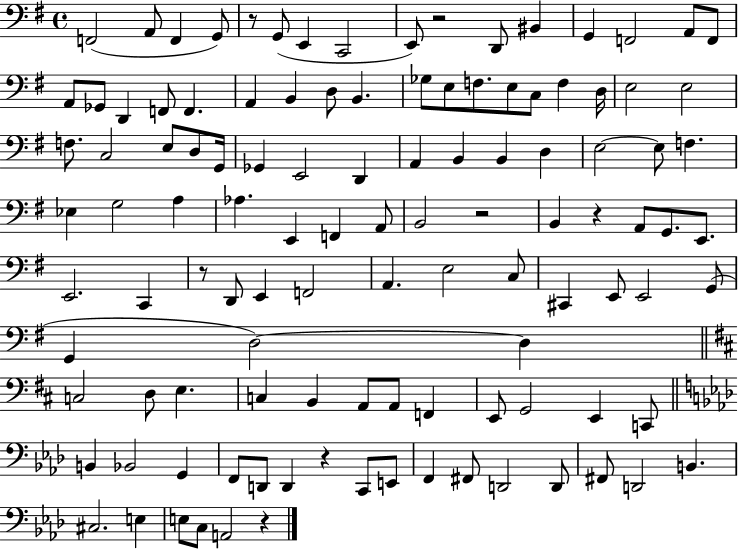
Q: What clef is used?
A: bass